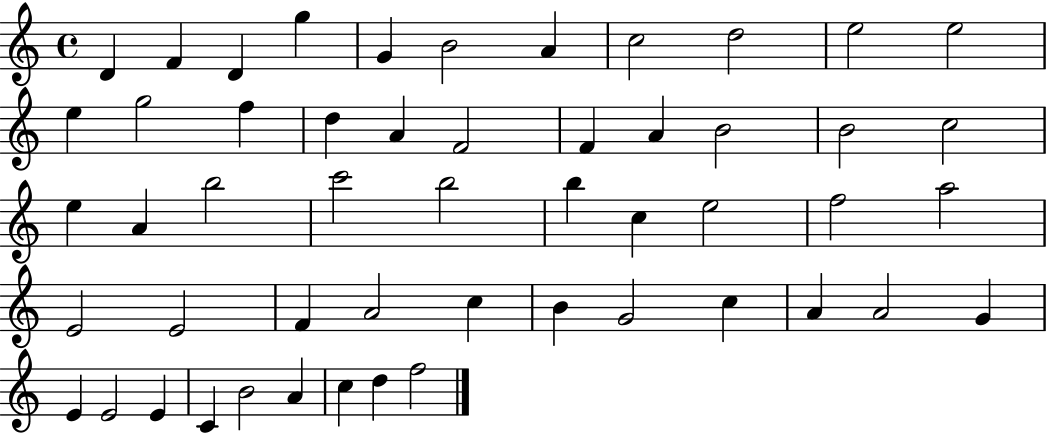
X:1
T:
M:C
L:1/8
K:C
D2 F2 D2 g2 | G2 B4 A2 | c4 d4 | e4 e4 |
e2 g4 f2 | d2 A2 F4 | F2 A2 B4 | B4 c4 |
e2 A2 b4 | c'4 b4 | b2 c2 e4 | f4 a4 |
E4 E4 | F2 A4 c2 | B2 G4 c2 | A2 A4 G2 |
E2 E4 E2 | C2 B4 A2 | c2 d2 f4 |]